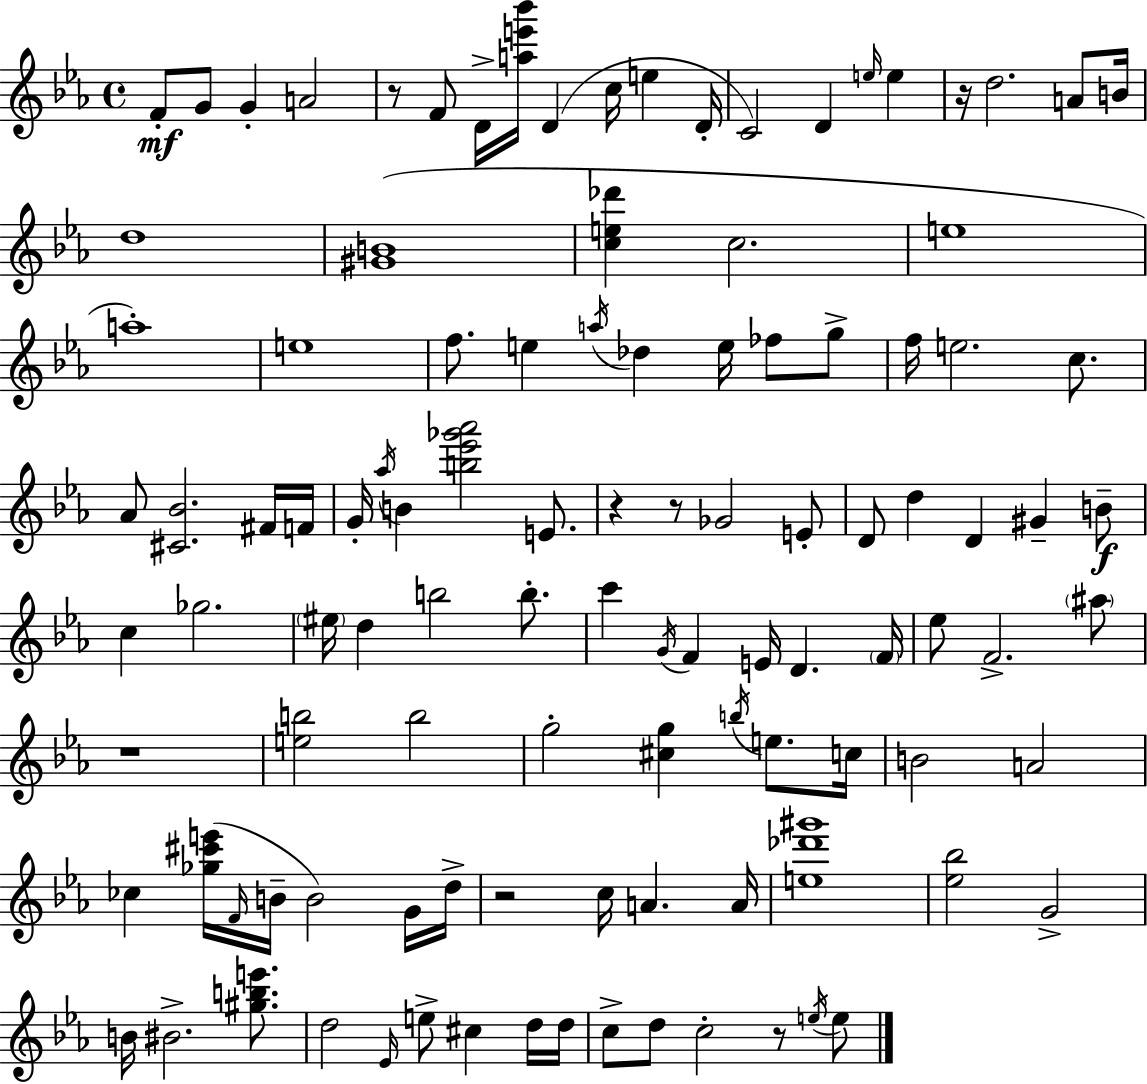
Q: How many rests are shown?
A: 7